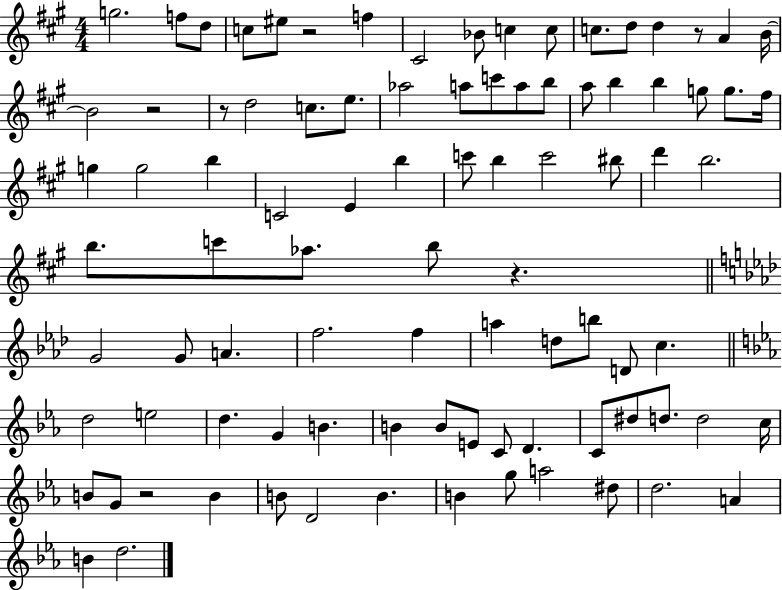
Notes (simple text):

G5/h. F5/e D5/e C5/e E#5/e R/h F5/q C#4/h Bb4/e C5/q C5/e C5/e. D5/e D5/q R/e A4/q B4/s B4/h R/h R/e D5/h C5/e. E5/e. Ab5/h A5/e C6/e A5/e B5/e A5/e B5/q B5/q G5/e G5/e. F#5/s G5/q G5/h B5/q C4/h E4/q B5/q C6/e B5/q C6/h B#5/e D6/q B5/h. B5/e. C6/e Ab5/e. B5/e R/q. G4/h G4/e A4/q. F5/h. F5/q A5/q D5/e B5/e D4/e C5/q. D5/h E5/h D5/q. G4/q B4/q. B4/q B4/e E4/e C4/e D4/q. C4/e D#5/e D5/e. D5/h C5/s B4/e G4/e R/h B4/q B4/e D4/h B4/q. B4/q G5/e A5/h D#5/e D5/h. A4/q B4/q D5/h.